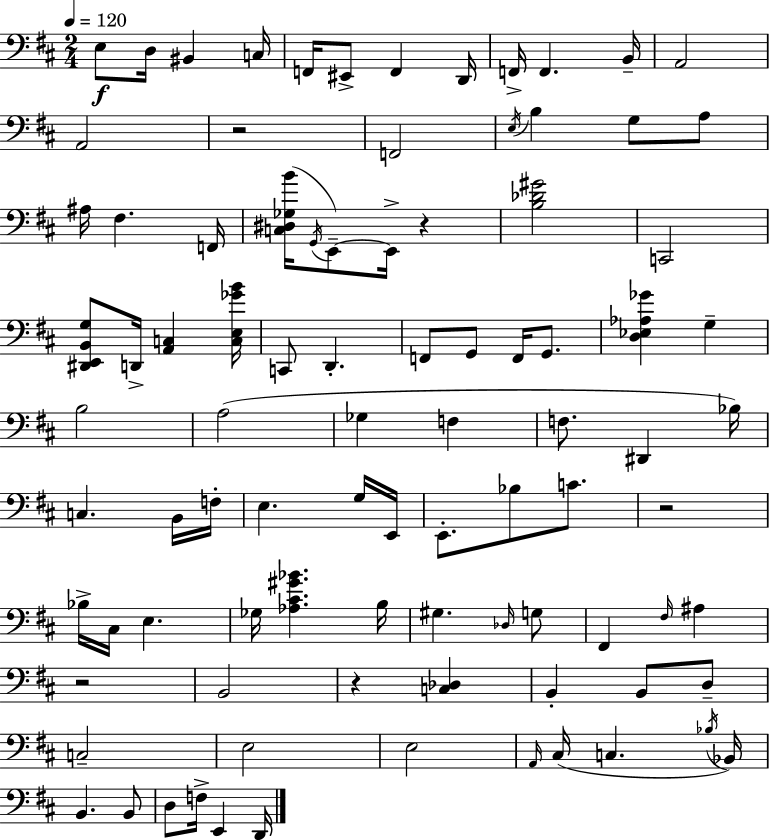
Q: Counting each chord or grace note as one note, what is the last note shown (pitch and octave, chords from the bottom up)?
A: D2